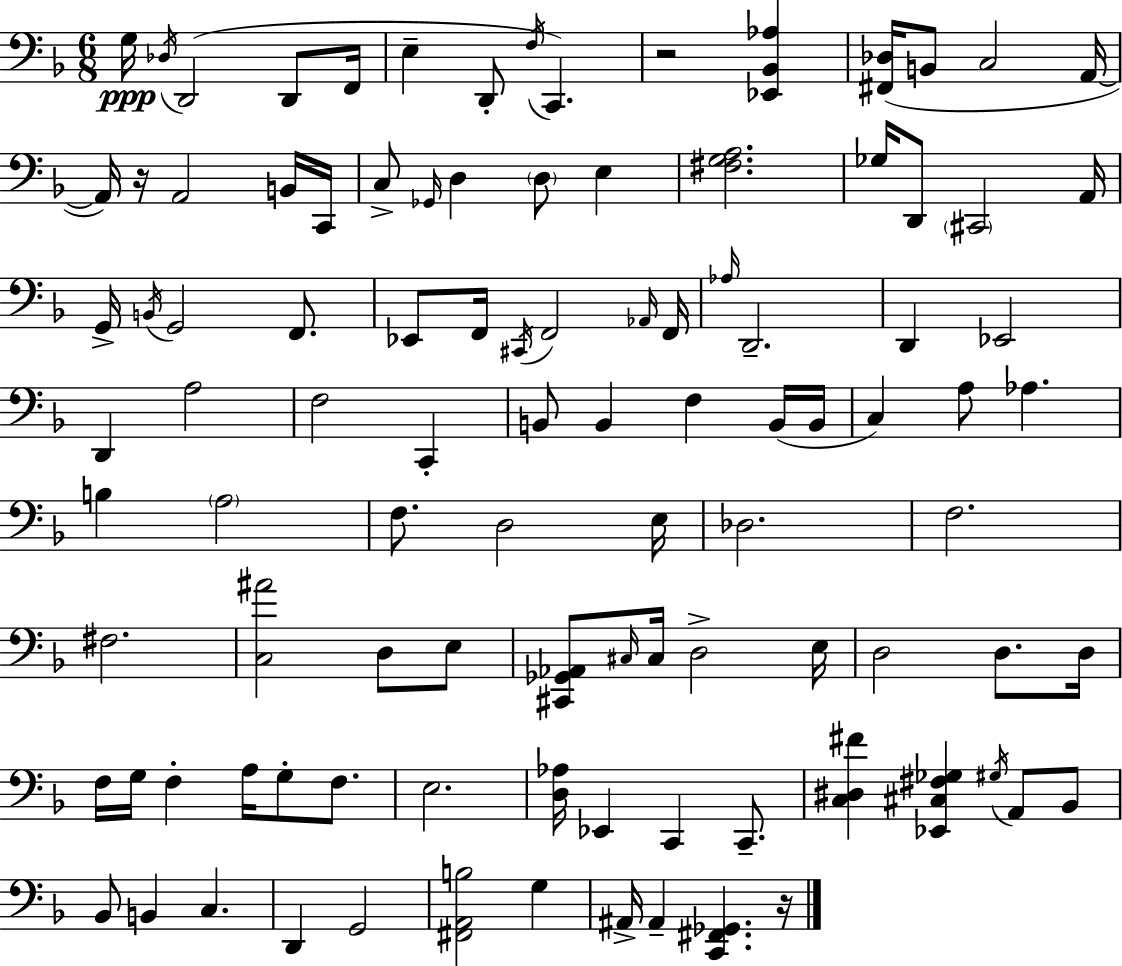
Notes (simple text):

G3/s {Db3/s} D2/h D2/e F2/s E3/q D2/e {F3/s} C2/q. R/h [Eb2,Bb2,Ab3]/q [F#2,Db3]/s B2/e C3/h A2/s A2/s R/s A2/h B2/s C2/s C3/e {Gb2/s} D3/q D3/e E3/q [F#3,G3,A3]/h. Gb3/s D2/e C#2/h A2/s G2/s {B2/s} G2/h F2/e. Eb2/e F2/s {C#2/s} F2/h {Ab2/s} F2/s {Ab3/s} D2/h. D2/q Eb2/h D2/q A3/h F3/h C2/q B2/e B2/q F3/q B2/s B2/s C3/q A3/e Ab3/q. B3/q A3/h F3/e. D3/h E3/s Db3/h. F3/h. F#3/h. [C3,A#4]/h D3/e E3/e [C#2,Gb2,Ab2]/e {C#3/s} C#3/s D3/h E3/s D3/h D3/e. D3/s F3/s G3/s F3/q A3/s G3/e F3/e. E3/h. [D3,Ab3]/s Eb2/q C2/q C2/e. [C3,D#3,F#4]/q [Eb2,C#3,F#3,Gb3]/q {G#3/s} A2/e Bb2/e Bb2/e B2/q C3/q. D2/q G2/h [F#2,A2,B3]/h G3/q A#2/s A#2/q [C2,F#2,Gb2]/q. R/s